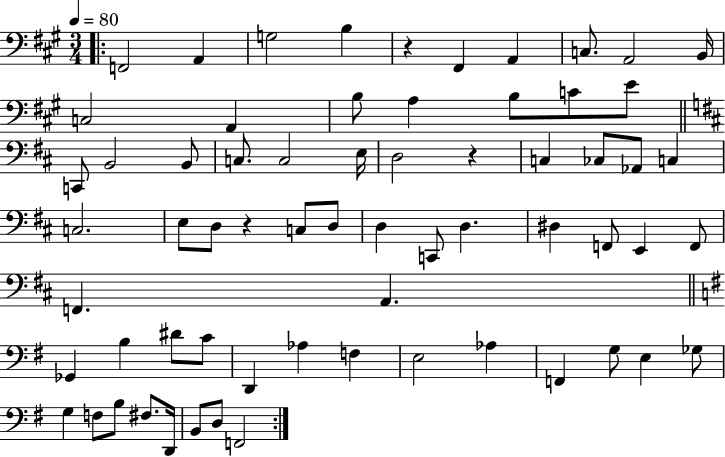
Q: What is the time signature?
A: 3/4